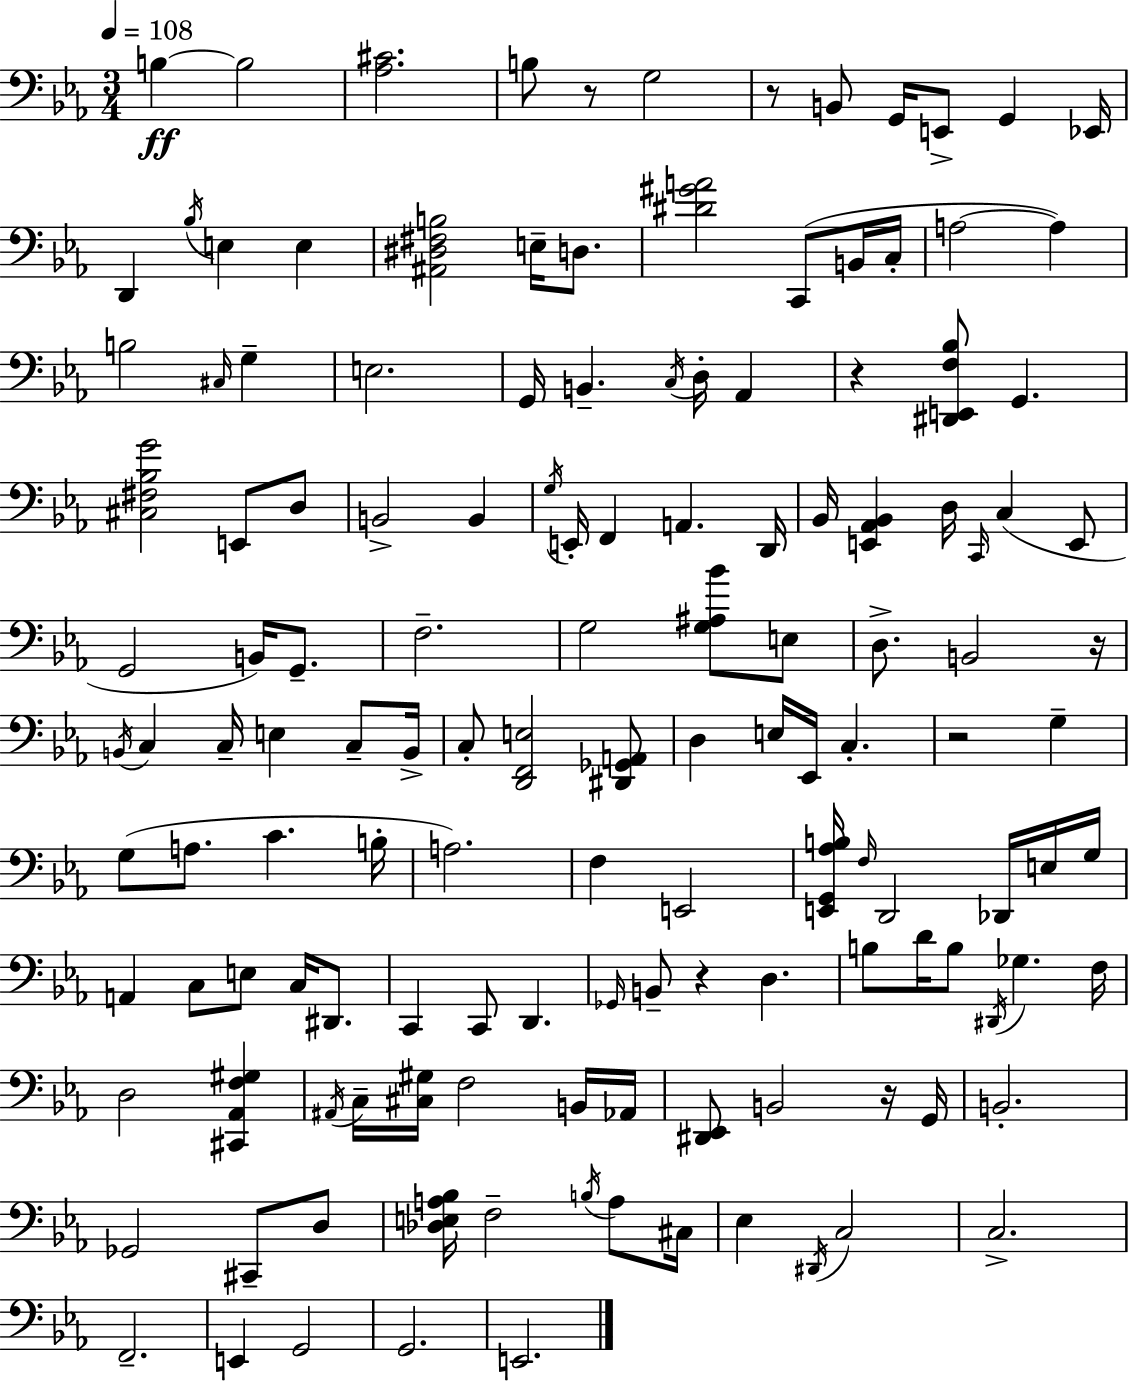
B3/q B3/h [Ab3,C#4]/h. B3/e R/e G3/h R/e B2/e G2/s E2/e G2/q Eb2/s D2/q {Bb3/s} E3/q E3/q [A#2,D#3,F#3,B3]/h E3/s D3/e. [D#4,G#4,A4]/h C2/e B2/s C3/s A3/h A3/q B3/h {C#3/s} G3/q E3/h. G2/s B2/q. {C3/s} D3/s Ab2/q R/q [D#2,E2,F3,Bb3]/e G2/q. [C#3,F#3,Bb3,G4]/h E2/e D3/e B2/h B2/q {G3/s} E2/s F2/q A2/q. D2/s Bb2/s [E2,Ab2,Bb2]/q D3/s {C2/s} C3/q E2/e G2/h B2/s G2/e. F3/h. G3/h [G3,A#3,Bb4]/e E3/e D3/e. B2/h R/s {B2/s} C3/q C3/s E3/q C3/e B2/s C3/e [D2,F2,E3]/h [D#2,Gb2,A2]/e D3/q E3/s Eb2/s C3/q. R/h G3/q G3/e A3/e. C4/q. B3/s A3/h. F3/q E2/h [E2,G2,Ab3,B3]/s {F3/s} D2/h Db2/s E3/s G3/s A2/q C3/e E3/e C3/s D#2/e. C2/q C2/e D2/q. {Gb2/s} B2/e R/q D3/q. B3/e D4/s B3/e {D#2/s} Gb3/q. F3/s D3/h [C#2,Ab2,F3,G#3]/q {A#2/s} C3/s [C#3,G#3]/s F3/h B2/s Ab2/s [D#2,Eb2]/e B2/h R/s G2/s B2/h. Gb2/h C#2/e D3/e [Db3,E3,A3,Bb3]/s F3/h {B3/s} A3/e C#3/s Eb3/q {D#2/s} C3/h C3/h. F2/h. E2/q G2/h G2/h. E2/h.